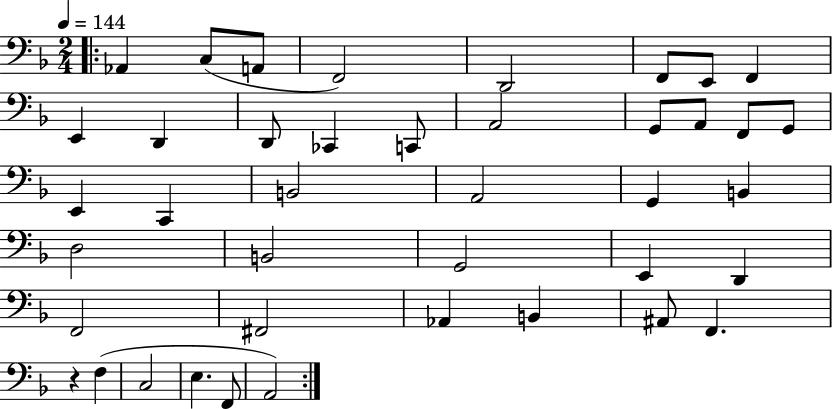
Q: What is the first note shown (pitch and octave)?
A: Ab2